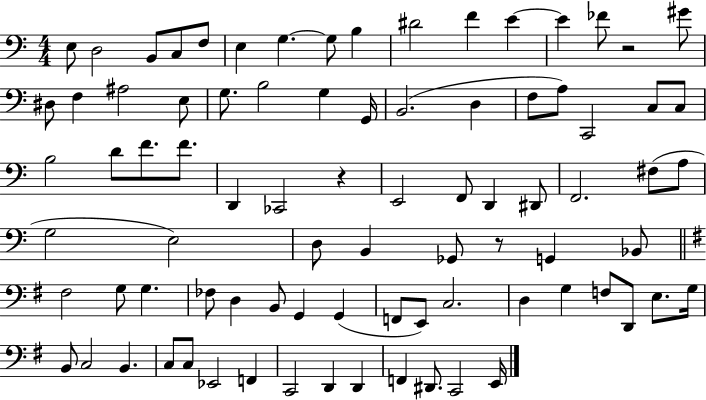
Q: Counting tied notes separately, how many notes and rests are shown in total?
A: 84